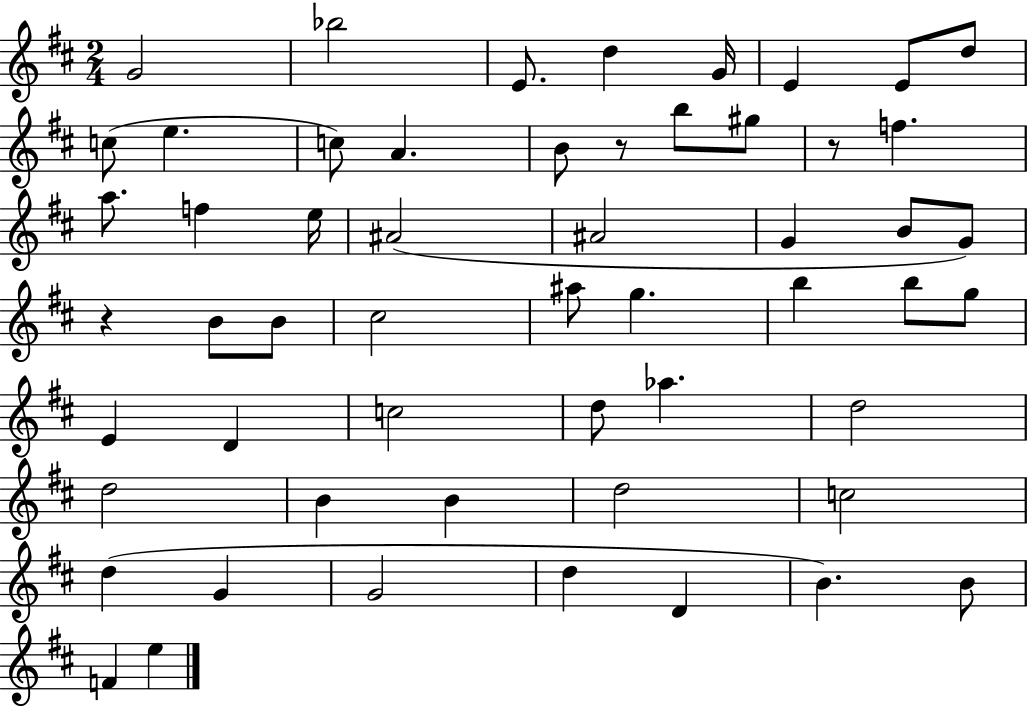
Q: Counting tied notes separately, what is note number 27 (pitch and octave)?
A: C#5